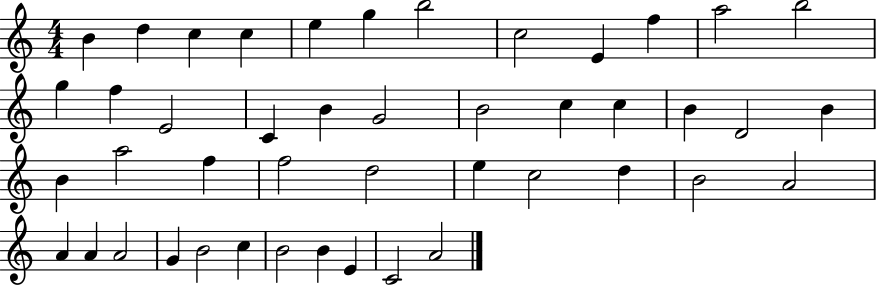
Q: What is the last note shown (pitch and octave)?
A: A4